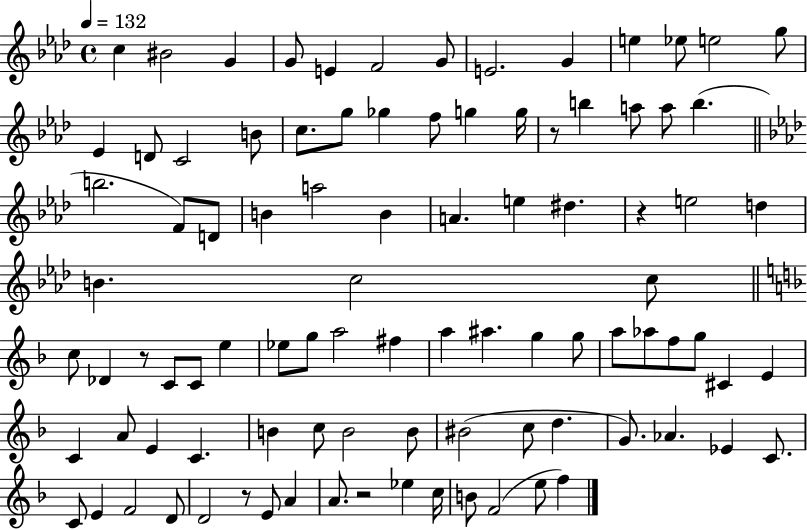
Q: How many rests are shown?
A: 5